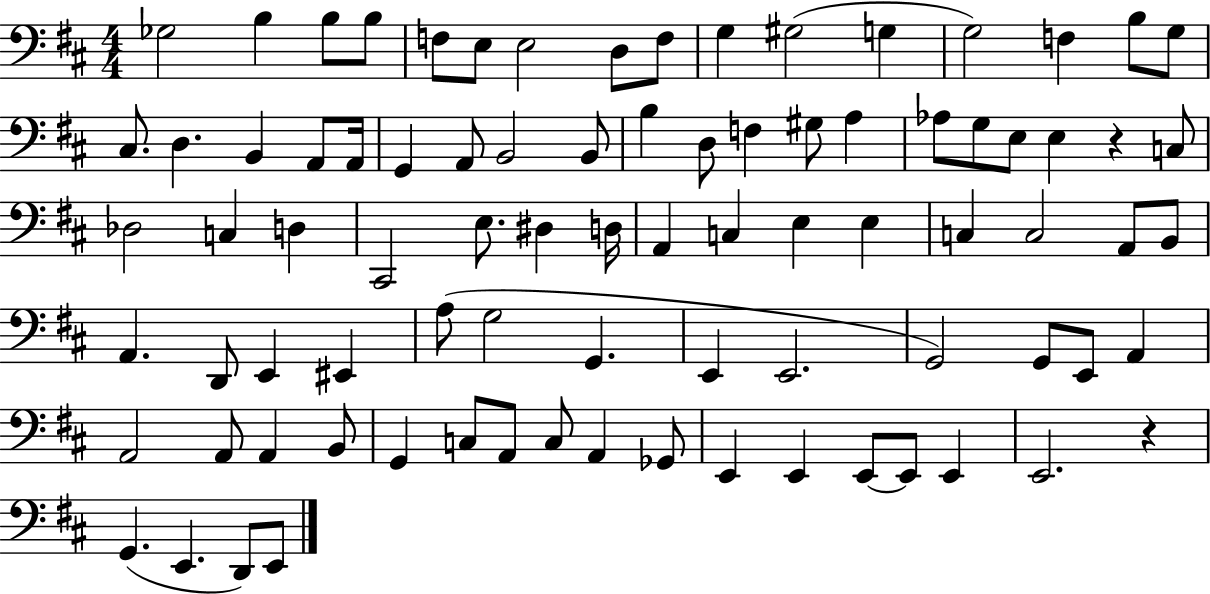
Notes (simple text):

Gb3/h B3/q B3/e B3/e F3/e E3/e E3/h D3/e F3/e G3/q G#3/h G3/q G3/h F3/q B3/e G3/e C#3/e. D3/q. B2/q A2/e A2/s G2/q A2/e B2/h B2/e B3/q D3/e F3/q G#3/e A3/q Ab3/e G3/e E3/e E3/q R/q C3/e Db3/h C3/q D3/q C#2/h E3/e. D#3/q D3/s A2/q C3/q E3/q E3/q C3/q C3/h A2/e B2/e A2/q. D2/e E2/q E#2/q A3/e G3/h G2/q. E2/q E2/h. G2/h G2/e E2/e A2/q A2/h A2/e A2/q B2/e G2/q C3/e A2/e C3/e A2/q Gb2/e E2/q E2/q E2/e E2/e E2/q E2/h. R/q G2/q. E2/q. D2/e E2/e